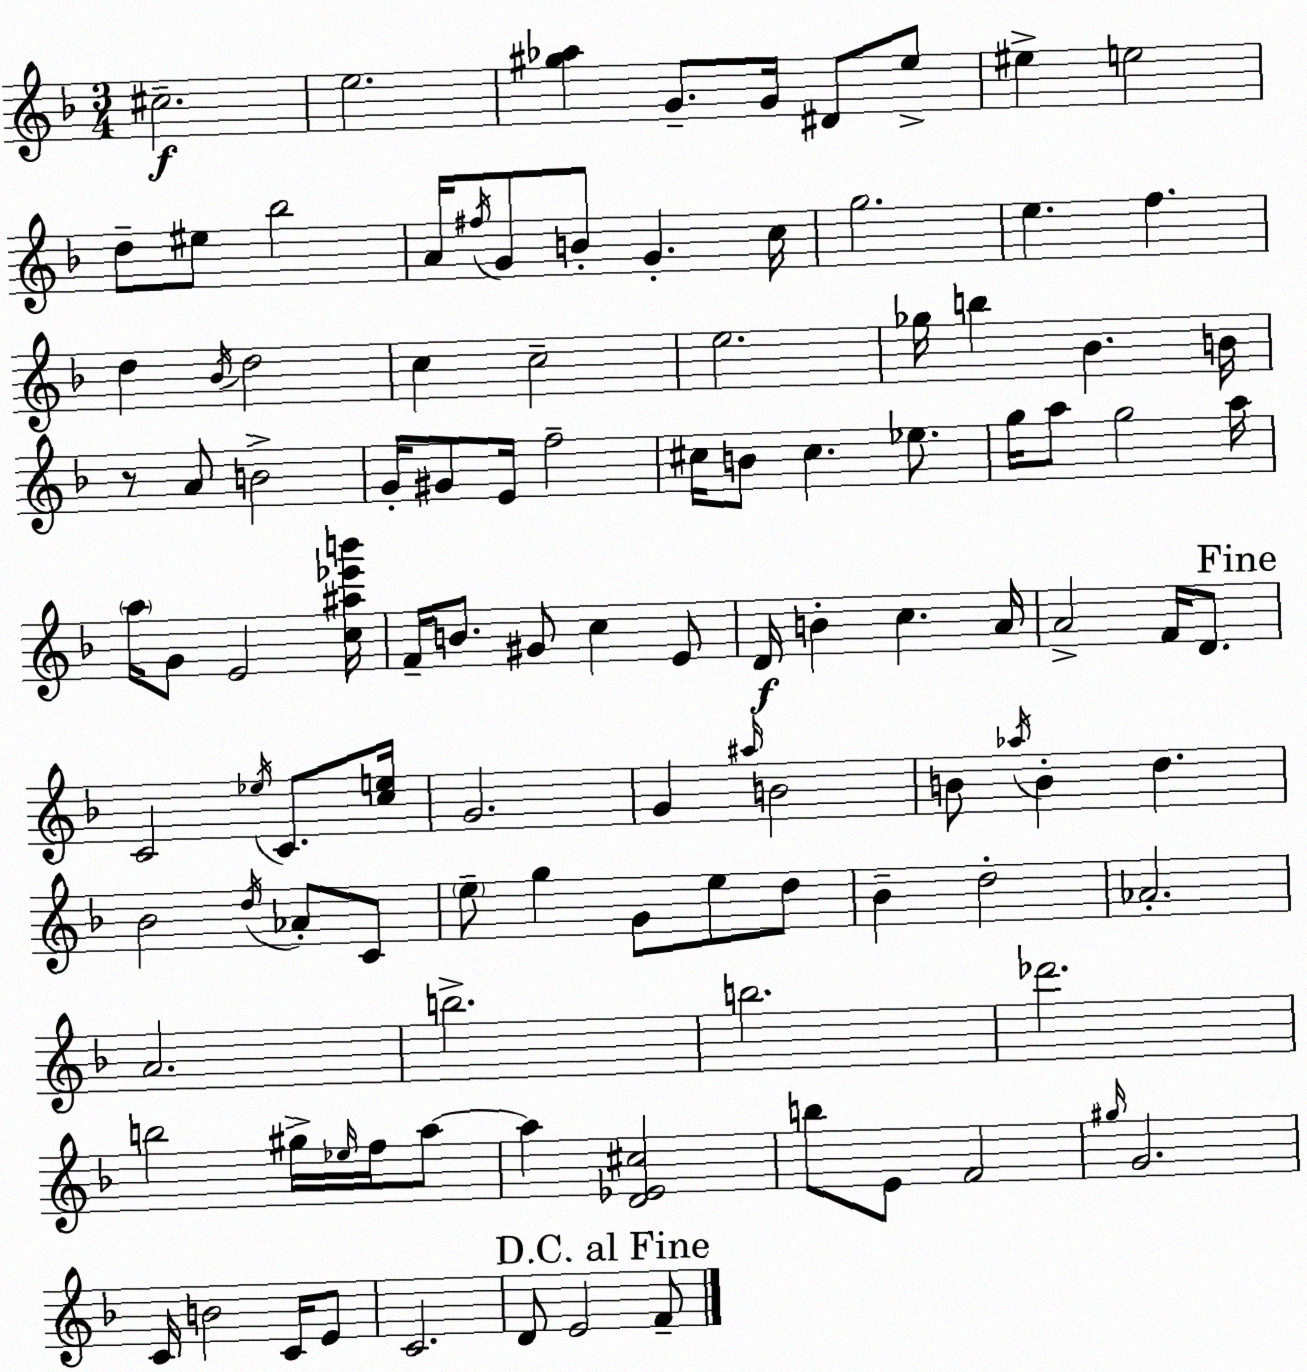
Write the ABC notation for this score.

X:1
T:
M:3/4
L:1/8
K:Dm
!f!!tenuto!^c6 | e6 | [^g_a]2 !tenuto!=G3/2 =G/2 ^D !accent!e | !accent!^e2 =e4 |
!tenuto!d ^e b4 | A/2 {/^f/2} G .=B .G3 c/2 | g6 | e3 f3 |
d2 {/B/2} d4 | c2 !tenuto!c4 | e6 | _g/2 =b2 _B3 =B/2 |
z A !accent!=B4 | .G/2 ^G E/2 !tenuto!f4 | ^c/2 =B ^c3 _e3/2 | g/2 a g4 a/2 |
a/2 G E4 [c^a_e'=b']/2 | !tenuto!F/2 =B3/2 ^G c2 E | !f!D/2 .=B2 c3 A/2 | !accent!A4 F/2 D3/2 "^Fine"|
C4 {/_e/2} C3/2 [c=e]/2 | G6 | G2 {^a/2} =B4 | =B {/_a/2} .=B2 d3 |
B4 {/d/2} ._A C | !tenuto!e g2 G e d | !tenuto!B2 .d4 | ._A6 |
A6 | !accent!=b6 | =b6 | _d'6 |
=b4 !accent!^g/2 {_e/2} f/2 a- | a2 [D_E^c]4 | =b E F4 | {^g/2} =G6 |
C/2 =B4 C/2 E | C6 | D E4 !tenuto!F "^D.C. al Fine"|]